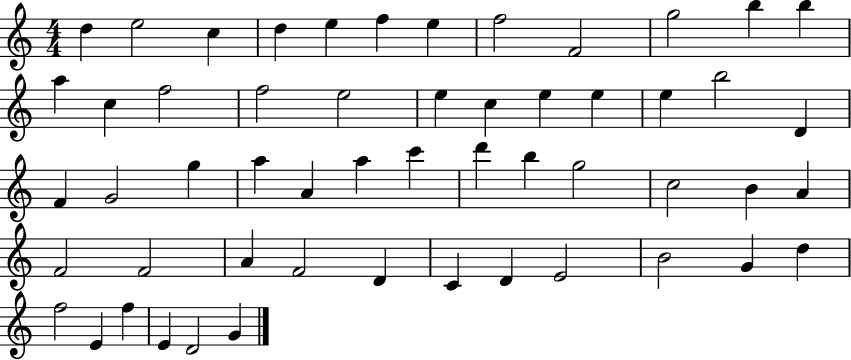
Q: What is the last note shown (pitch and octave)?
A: G4